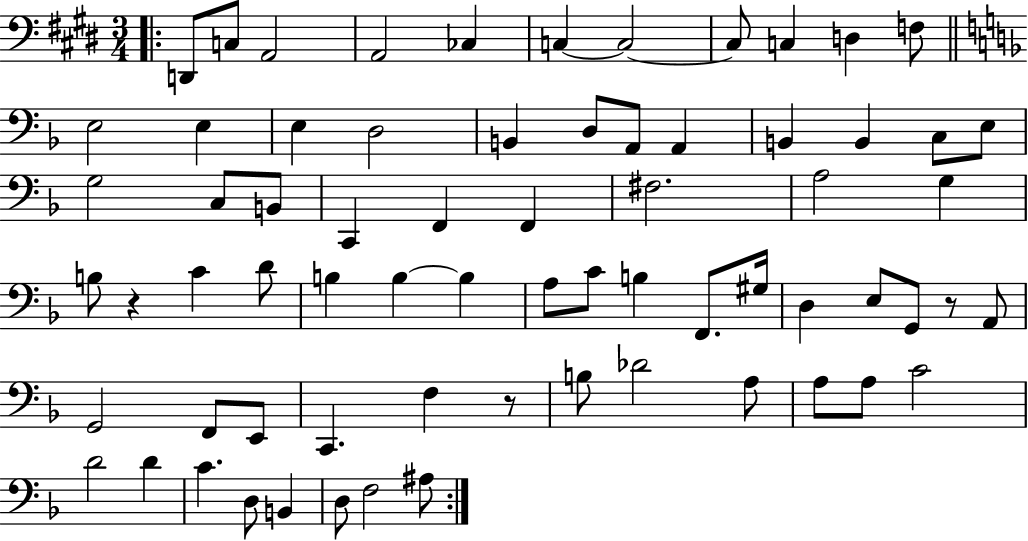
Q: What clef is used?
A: bass